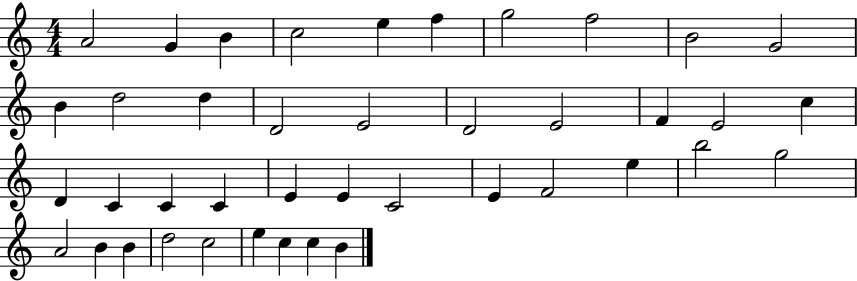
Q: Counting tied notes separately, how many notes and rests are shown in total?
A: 41